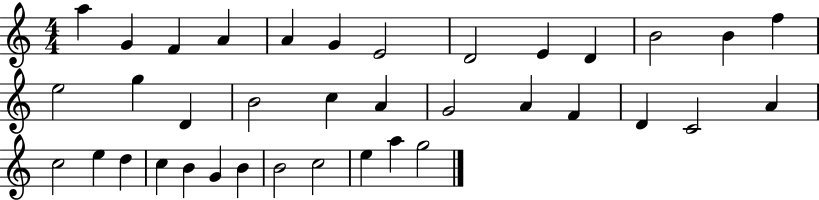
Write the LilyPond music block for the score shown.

{
  \clef treble
  \numericTimeSignature
  \time 4/4
  \key c \major
  a''4 g'4 f'4 a'4 | a'4 g'4 e'2 | d'2 e'4 d'4 | b'2 b'4 f''4 | \break e''2 g''4 d'4 | b'2 c''4 a'4 | g'2 a'4 f'4 | d'4 c'2 a'4 | \break c''2 e''4 d''4 | c''4 b'4 g'4 b'4 | b'2 c''2 | e''4 a''4 g''2 | \break \bar "|."
}